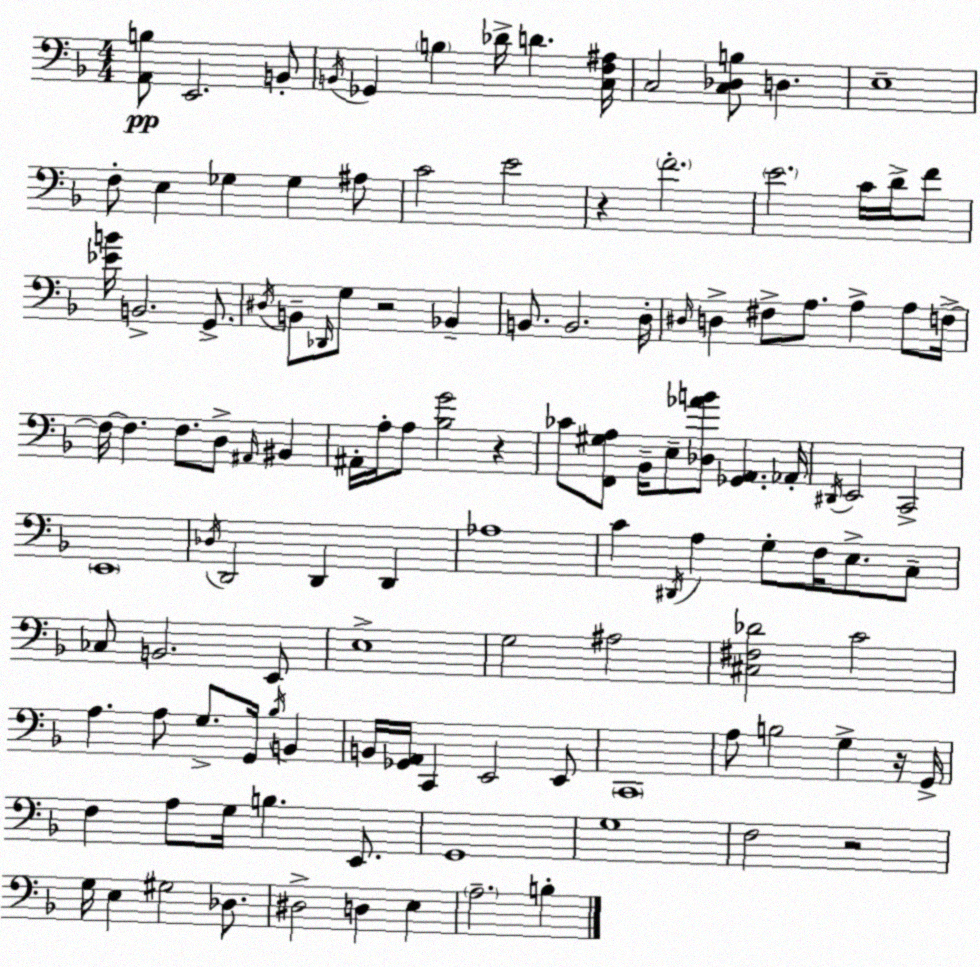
X:1
T:
M:4/4
L:1/8
K:Dm clef=bass
!pp![A,,=B,] E,,6 .=B,, | {/=B,,/2} _G,,2 =B,2 !accent!_D/2 =D3 [C,F,^A,]/2 | C,4 [C,_D,=B,] =D,3 | !tenuto!E,8 |
.F, E,2 _G,2 _G,2 ^A, | C4 E4 | z2 .F6 | E6 C/2 !accent!D/2 F |
[_E=B]/2 !accent!=B,,6 !accent!G,,3/2 | {/^D,/2} !tenuto!=B,, {_D,,/2} G, z4 !tenuto!_B,,2 | =B,,3/2 =B,,6 .D,/2 | {^D,/2} !accent!=D,2 !accent!^F, A,3/2 !accent!A,2 A, !accent!=F,/2- |
F,/2- F,3 F,3/2 !accent!D, {^A,,/2} ^B,,2 | .^A,,/2 .=A,/2 =A, [B,G]4 z2 | _C [F,,^G,A,] !tenuto!B,,/2 !tenuto!E, [_D,_A=B] [_G,,=A,,]3 ._A,,/2 | {/^D,,/2} E,,4 !accent!C,,4 |
E,,8 | {/_D,/2} =D,,4 =D,,2 =D,,2 | _A,8 | C2 {/^D,,/2} A,2 .G, F,/2 !accent!E,3/2 !tenuto!C, |
_C, =B,,6 E,, | !accent!E,8 | G,4 ^A,4 | [^C,^F,_D]4 =C4 |
A,3 A, !accent!G,3/2 G,,/2 {/B,/2} =B,,2 | =B,,/2 [_G,,A,,]/2 C,,2 E,,4 E,, | C,,8 | A, =B,4 !accent!G,2 z/2 !accent!G,,/2 |
F,2 A, G,/2 =B,3 E,,3/2 | G,,8 | G,8 | F,4 z4 |
G,/2 E,2 ^G,4 _D,3/2 | !accent!^D,4 =D,2 E,2 | !tenuto!A,6 .=B,2 |]